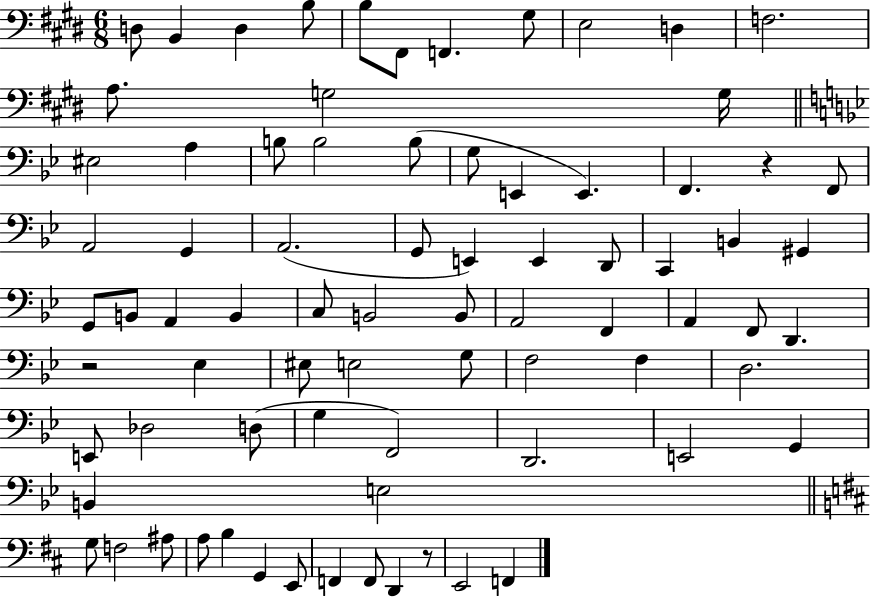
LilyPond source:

{
  \clef bass
  \numericTimeSignature
  \time 6/8
  \key e \major
  d8 b,4 d4 b8 | b8 fis,8 f,4. gis8 | e2 d4 | f2. | \break a8. g2 g16 | \bar "||" \break \key g \minor eis2 a4 | b8 b2 b8( | g8 e,4 e,4.) | f,4. r4 f,8 | \break a,2 g,4 | a,2.( | g,8 e,4) e,4 d,8 | c,4 b,4 gis,4 | \break g,8 b,8 a,4 b,4 | c8 b,2 b,8 | a,2 f,4 | a,4 f,8 d,4. | \break r2 ees4 | eis8 e2 g8 | f2 f4 | d2. | \break e,8 des2 d8( | g4 f,2) | d,2. | e,2 g,4 | \break b,4 e2 | \bar "||" \break \key b \minor g8 f2 ais8 | a8 b4 g,4 e,8 | f,4 f,8 d,4 r8 | e,2 f,4 | \break \bar "|."
}